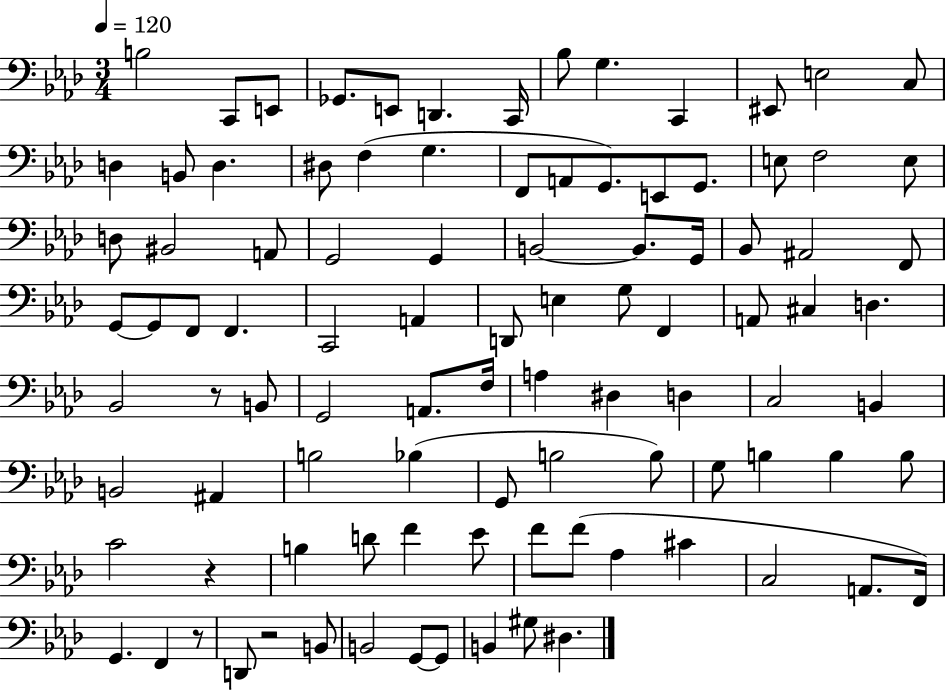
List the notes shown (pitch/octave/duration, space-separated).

B3/h C2/e E2/e Gb2/e. E2/e D2/q. C2/s Bb3/e G3/q. C2/q E#2/e E3/h C3/e D3/q B2/e D3/q. D#3/e F3/q G3/q. F2/e A2/e G2/e. E2/e G2/e. E3/e F3/h E3/e D3/e B#2/h A2/e G2/h G2/q B2/h B2/e. G2/s Bb2/e A#2/h F2/e G2/e G2/e F2/e F2/q. C2/h A2/q D2/e E3/q G3/e F2/q A2/e C#3/q D3/q. Bb2/h R/e B2/e G2/h A2/e. F3/s A3/q D#3/q D3/q C3/h B2/q B2/h A#2/q B3/h Bb3/q G2/e B3/h B3/e G3/e B3/q B3/q B3/e C4/h R/q B3/q D4/e F4/q Eb4/e F4/e F4/e Ab3/q C#4/q C3/h A2/e. F2/s G2/q. F2/q R/e D2/e R/h B2/e B2/h G2/e G2/e B2/q G#3/e D#3/q.